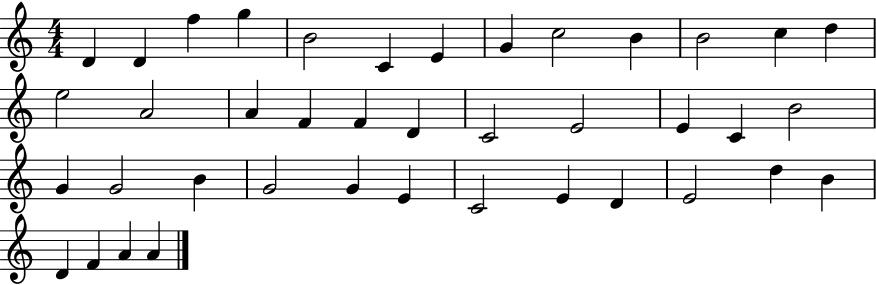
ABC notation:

X:1
T:
M:4/4
L:1/8
K:C
D2 D2 f2 g2 | B4 C2 E2 | G2 c4 B2 | B4 c2 d2 |
e4 A4 | A2 F2 F2 D2 | C4 E4 | E2 C2 B4 |
G2 G4 B2 | G4 G2 E2 | C4 E2 D2 | E4 d2 B2 |
D2 F2 A2 A2 |]